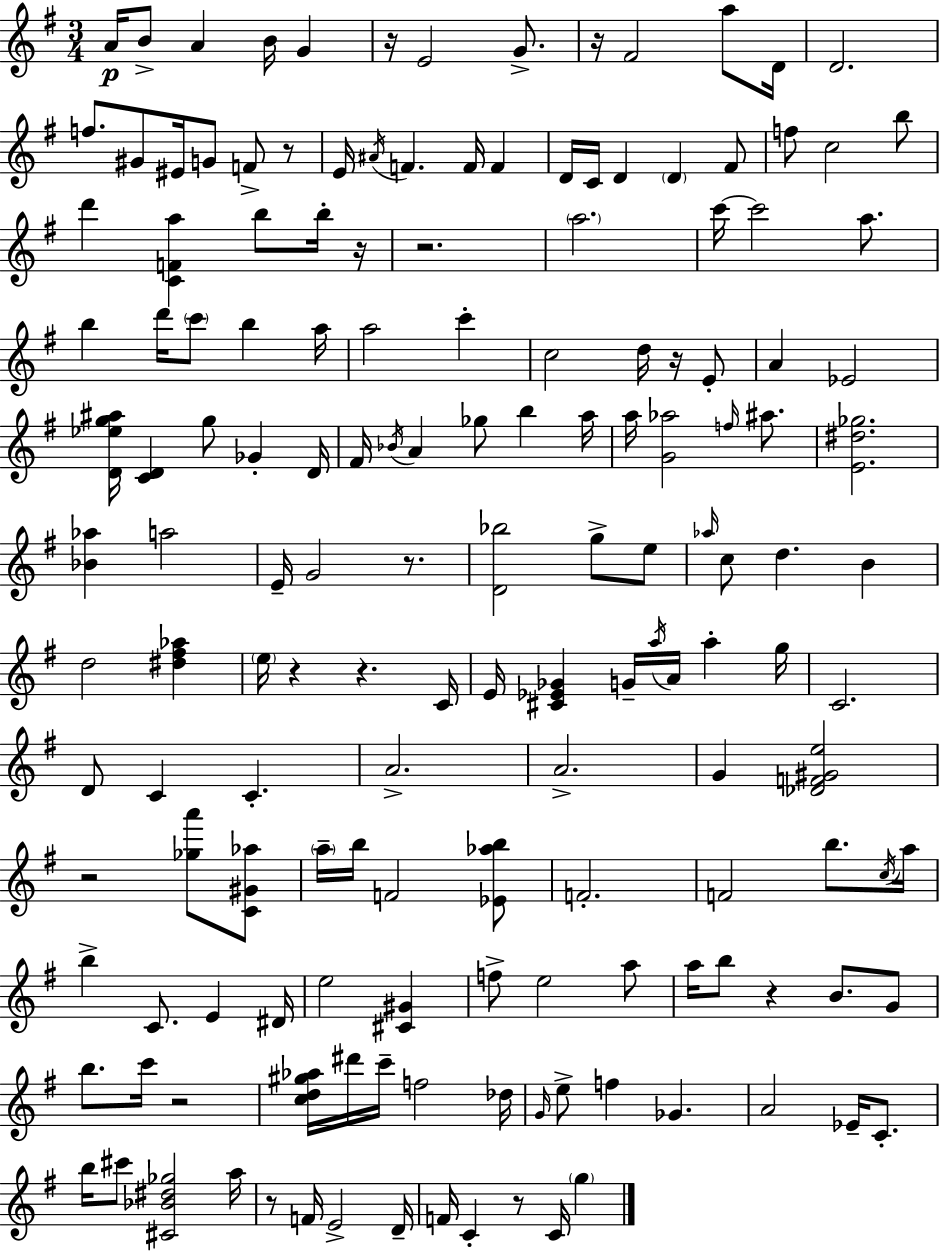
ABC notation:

X:1
T:
M:3/4
L:1/8
K:Em
!p!A/2 !accent!B A2 B/2 G2 | z/2 E4 !accent!G3/2 | z/2 F4 a D/2 | D6 |
=f3/2 ^G ^E/2 =G !accent!=F z | E/2 {/^A/2} =F3 =F/2 =F2 | D/2 C/2 D2 D2 F | =f c4 b |
d'2 [C=Fa]2 b .b/2 z/2 | z6 | a6 | c'/2- c'4 a3/2 |
b2 d'/2 c' b2 a/2 | a4 .c'2 | c4 d/2 z/2 .E | A2 _E4 |
[D_eg^a]/2 [CD]2 g ._G2 D/2 | F/2 {/_B/2} A2 _g =b2 a/2 | a/2 [G_a]4 {=f/2} ^a3/2 | [E^d_g]6 |
[_B_a]2 =a4 | !tenuto!E/2 G4 z3/2 | [D_b]4 !accent!g e | {_a/2} c d3 B2 |
d4 [^df_a]2 | e/2 z2 z3 C/2 | E/2 [^C_E_G]2 !tenuto!=G/2 {/a/2} A/2 .a2 =g/2 | C6 |
D C2 .C3 | !accent!A6 | !accent!A6 | G2 [_D=F^Ge]4 |
z4 [_ga'] [C^G_a] | !tenuto!a/2 b/2 =F4 [_E_ab] | .=F6 | =F4 b3/2 {/c/2} a/2 |
!accent!b2 C3/2 E2 ^D/2 | e4 [^C^G]2 | !accent!=f e4 a | a/2 b z2 B3/2 G |
b3/2 c'/2 z4 | [cd^g_a]/2 ^d'/2 !tenuto!c'/2 =f4 _d/2 | {G/2} !accent!e =f2 _G3 | A4 !tenuto!_E/2 .C3/2 |
b/2 ^c' [^C_B^d_g]4 a/2 | z =F/2 !accent!E4 !tenuto!D/2 | =F/2 .C2 z C/2 g2 |]